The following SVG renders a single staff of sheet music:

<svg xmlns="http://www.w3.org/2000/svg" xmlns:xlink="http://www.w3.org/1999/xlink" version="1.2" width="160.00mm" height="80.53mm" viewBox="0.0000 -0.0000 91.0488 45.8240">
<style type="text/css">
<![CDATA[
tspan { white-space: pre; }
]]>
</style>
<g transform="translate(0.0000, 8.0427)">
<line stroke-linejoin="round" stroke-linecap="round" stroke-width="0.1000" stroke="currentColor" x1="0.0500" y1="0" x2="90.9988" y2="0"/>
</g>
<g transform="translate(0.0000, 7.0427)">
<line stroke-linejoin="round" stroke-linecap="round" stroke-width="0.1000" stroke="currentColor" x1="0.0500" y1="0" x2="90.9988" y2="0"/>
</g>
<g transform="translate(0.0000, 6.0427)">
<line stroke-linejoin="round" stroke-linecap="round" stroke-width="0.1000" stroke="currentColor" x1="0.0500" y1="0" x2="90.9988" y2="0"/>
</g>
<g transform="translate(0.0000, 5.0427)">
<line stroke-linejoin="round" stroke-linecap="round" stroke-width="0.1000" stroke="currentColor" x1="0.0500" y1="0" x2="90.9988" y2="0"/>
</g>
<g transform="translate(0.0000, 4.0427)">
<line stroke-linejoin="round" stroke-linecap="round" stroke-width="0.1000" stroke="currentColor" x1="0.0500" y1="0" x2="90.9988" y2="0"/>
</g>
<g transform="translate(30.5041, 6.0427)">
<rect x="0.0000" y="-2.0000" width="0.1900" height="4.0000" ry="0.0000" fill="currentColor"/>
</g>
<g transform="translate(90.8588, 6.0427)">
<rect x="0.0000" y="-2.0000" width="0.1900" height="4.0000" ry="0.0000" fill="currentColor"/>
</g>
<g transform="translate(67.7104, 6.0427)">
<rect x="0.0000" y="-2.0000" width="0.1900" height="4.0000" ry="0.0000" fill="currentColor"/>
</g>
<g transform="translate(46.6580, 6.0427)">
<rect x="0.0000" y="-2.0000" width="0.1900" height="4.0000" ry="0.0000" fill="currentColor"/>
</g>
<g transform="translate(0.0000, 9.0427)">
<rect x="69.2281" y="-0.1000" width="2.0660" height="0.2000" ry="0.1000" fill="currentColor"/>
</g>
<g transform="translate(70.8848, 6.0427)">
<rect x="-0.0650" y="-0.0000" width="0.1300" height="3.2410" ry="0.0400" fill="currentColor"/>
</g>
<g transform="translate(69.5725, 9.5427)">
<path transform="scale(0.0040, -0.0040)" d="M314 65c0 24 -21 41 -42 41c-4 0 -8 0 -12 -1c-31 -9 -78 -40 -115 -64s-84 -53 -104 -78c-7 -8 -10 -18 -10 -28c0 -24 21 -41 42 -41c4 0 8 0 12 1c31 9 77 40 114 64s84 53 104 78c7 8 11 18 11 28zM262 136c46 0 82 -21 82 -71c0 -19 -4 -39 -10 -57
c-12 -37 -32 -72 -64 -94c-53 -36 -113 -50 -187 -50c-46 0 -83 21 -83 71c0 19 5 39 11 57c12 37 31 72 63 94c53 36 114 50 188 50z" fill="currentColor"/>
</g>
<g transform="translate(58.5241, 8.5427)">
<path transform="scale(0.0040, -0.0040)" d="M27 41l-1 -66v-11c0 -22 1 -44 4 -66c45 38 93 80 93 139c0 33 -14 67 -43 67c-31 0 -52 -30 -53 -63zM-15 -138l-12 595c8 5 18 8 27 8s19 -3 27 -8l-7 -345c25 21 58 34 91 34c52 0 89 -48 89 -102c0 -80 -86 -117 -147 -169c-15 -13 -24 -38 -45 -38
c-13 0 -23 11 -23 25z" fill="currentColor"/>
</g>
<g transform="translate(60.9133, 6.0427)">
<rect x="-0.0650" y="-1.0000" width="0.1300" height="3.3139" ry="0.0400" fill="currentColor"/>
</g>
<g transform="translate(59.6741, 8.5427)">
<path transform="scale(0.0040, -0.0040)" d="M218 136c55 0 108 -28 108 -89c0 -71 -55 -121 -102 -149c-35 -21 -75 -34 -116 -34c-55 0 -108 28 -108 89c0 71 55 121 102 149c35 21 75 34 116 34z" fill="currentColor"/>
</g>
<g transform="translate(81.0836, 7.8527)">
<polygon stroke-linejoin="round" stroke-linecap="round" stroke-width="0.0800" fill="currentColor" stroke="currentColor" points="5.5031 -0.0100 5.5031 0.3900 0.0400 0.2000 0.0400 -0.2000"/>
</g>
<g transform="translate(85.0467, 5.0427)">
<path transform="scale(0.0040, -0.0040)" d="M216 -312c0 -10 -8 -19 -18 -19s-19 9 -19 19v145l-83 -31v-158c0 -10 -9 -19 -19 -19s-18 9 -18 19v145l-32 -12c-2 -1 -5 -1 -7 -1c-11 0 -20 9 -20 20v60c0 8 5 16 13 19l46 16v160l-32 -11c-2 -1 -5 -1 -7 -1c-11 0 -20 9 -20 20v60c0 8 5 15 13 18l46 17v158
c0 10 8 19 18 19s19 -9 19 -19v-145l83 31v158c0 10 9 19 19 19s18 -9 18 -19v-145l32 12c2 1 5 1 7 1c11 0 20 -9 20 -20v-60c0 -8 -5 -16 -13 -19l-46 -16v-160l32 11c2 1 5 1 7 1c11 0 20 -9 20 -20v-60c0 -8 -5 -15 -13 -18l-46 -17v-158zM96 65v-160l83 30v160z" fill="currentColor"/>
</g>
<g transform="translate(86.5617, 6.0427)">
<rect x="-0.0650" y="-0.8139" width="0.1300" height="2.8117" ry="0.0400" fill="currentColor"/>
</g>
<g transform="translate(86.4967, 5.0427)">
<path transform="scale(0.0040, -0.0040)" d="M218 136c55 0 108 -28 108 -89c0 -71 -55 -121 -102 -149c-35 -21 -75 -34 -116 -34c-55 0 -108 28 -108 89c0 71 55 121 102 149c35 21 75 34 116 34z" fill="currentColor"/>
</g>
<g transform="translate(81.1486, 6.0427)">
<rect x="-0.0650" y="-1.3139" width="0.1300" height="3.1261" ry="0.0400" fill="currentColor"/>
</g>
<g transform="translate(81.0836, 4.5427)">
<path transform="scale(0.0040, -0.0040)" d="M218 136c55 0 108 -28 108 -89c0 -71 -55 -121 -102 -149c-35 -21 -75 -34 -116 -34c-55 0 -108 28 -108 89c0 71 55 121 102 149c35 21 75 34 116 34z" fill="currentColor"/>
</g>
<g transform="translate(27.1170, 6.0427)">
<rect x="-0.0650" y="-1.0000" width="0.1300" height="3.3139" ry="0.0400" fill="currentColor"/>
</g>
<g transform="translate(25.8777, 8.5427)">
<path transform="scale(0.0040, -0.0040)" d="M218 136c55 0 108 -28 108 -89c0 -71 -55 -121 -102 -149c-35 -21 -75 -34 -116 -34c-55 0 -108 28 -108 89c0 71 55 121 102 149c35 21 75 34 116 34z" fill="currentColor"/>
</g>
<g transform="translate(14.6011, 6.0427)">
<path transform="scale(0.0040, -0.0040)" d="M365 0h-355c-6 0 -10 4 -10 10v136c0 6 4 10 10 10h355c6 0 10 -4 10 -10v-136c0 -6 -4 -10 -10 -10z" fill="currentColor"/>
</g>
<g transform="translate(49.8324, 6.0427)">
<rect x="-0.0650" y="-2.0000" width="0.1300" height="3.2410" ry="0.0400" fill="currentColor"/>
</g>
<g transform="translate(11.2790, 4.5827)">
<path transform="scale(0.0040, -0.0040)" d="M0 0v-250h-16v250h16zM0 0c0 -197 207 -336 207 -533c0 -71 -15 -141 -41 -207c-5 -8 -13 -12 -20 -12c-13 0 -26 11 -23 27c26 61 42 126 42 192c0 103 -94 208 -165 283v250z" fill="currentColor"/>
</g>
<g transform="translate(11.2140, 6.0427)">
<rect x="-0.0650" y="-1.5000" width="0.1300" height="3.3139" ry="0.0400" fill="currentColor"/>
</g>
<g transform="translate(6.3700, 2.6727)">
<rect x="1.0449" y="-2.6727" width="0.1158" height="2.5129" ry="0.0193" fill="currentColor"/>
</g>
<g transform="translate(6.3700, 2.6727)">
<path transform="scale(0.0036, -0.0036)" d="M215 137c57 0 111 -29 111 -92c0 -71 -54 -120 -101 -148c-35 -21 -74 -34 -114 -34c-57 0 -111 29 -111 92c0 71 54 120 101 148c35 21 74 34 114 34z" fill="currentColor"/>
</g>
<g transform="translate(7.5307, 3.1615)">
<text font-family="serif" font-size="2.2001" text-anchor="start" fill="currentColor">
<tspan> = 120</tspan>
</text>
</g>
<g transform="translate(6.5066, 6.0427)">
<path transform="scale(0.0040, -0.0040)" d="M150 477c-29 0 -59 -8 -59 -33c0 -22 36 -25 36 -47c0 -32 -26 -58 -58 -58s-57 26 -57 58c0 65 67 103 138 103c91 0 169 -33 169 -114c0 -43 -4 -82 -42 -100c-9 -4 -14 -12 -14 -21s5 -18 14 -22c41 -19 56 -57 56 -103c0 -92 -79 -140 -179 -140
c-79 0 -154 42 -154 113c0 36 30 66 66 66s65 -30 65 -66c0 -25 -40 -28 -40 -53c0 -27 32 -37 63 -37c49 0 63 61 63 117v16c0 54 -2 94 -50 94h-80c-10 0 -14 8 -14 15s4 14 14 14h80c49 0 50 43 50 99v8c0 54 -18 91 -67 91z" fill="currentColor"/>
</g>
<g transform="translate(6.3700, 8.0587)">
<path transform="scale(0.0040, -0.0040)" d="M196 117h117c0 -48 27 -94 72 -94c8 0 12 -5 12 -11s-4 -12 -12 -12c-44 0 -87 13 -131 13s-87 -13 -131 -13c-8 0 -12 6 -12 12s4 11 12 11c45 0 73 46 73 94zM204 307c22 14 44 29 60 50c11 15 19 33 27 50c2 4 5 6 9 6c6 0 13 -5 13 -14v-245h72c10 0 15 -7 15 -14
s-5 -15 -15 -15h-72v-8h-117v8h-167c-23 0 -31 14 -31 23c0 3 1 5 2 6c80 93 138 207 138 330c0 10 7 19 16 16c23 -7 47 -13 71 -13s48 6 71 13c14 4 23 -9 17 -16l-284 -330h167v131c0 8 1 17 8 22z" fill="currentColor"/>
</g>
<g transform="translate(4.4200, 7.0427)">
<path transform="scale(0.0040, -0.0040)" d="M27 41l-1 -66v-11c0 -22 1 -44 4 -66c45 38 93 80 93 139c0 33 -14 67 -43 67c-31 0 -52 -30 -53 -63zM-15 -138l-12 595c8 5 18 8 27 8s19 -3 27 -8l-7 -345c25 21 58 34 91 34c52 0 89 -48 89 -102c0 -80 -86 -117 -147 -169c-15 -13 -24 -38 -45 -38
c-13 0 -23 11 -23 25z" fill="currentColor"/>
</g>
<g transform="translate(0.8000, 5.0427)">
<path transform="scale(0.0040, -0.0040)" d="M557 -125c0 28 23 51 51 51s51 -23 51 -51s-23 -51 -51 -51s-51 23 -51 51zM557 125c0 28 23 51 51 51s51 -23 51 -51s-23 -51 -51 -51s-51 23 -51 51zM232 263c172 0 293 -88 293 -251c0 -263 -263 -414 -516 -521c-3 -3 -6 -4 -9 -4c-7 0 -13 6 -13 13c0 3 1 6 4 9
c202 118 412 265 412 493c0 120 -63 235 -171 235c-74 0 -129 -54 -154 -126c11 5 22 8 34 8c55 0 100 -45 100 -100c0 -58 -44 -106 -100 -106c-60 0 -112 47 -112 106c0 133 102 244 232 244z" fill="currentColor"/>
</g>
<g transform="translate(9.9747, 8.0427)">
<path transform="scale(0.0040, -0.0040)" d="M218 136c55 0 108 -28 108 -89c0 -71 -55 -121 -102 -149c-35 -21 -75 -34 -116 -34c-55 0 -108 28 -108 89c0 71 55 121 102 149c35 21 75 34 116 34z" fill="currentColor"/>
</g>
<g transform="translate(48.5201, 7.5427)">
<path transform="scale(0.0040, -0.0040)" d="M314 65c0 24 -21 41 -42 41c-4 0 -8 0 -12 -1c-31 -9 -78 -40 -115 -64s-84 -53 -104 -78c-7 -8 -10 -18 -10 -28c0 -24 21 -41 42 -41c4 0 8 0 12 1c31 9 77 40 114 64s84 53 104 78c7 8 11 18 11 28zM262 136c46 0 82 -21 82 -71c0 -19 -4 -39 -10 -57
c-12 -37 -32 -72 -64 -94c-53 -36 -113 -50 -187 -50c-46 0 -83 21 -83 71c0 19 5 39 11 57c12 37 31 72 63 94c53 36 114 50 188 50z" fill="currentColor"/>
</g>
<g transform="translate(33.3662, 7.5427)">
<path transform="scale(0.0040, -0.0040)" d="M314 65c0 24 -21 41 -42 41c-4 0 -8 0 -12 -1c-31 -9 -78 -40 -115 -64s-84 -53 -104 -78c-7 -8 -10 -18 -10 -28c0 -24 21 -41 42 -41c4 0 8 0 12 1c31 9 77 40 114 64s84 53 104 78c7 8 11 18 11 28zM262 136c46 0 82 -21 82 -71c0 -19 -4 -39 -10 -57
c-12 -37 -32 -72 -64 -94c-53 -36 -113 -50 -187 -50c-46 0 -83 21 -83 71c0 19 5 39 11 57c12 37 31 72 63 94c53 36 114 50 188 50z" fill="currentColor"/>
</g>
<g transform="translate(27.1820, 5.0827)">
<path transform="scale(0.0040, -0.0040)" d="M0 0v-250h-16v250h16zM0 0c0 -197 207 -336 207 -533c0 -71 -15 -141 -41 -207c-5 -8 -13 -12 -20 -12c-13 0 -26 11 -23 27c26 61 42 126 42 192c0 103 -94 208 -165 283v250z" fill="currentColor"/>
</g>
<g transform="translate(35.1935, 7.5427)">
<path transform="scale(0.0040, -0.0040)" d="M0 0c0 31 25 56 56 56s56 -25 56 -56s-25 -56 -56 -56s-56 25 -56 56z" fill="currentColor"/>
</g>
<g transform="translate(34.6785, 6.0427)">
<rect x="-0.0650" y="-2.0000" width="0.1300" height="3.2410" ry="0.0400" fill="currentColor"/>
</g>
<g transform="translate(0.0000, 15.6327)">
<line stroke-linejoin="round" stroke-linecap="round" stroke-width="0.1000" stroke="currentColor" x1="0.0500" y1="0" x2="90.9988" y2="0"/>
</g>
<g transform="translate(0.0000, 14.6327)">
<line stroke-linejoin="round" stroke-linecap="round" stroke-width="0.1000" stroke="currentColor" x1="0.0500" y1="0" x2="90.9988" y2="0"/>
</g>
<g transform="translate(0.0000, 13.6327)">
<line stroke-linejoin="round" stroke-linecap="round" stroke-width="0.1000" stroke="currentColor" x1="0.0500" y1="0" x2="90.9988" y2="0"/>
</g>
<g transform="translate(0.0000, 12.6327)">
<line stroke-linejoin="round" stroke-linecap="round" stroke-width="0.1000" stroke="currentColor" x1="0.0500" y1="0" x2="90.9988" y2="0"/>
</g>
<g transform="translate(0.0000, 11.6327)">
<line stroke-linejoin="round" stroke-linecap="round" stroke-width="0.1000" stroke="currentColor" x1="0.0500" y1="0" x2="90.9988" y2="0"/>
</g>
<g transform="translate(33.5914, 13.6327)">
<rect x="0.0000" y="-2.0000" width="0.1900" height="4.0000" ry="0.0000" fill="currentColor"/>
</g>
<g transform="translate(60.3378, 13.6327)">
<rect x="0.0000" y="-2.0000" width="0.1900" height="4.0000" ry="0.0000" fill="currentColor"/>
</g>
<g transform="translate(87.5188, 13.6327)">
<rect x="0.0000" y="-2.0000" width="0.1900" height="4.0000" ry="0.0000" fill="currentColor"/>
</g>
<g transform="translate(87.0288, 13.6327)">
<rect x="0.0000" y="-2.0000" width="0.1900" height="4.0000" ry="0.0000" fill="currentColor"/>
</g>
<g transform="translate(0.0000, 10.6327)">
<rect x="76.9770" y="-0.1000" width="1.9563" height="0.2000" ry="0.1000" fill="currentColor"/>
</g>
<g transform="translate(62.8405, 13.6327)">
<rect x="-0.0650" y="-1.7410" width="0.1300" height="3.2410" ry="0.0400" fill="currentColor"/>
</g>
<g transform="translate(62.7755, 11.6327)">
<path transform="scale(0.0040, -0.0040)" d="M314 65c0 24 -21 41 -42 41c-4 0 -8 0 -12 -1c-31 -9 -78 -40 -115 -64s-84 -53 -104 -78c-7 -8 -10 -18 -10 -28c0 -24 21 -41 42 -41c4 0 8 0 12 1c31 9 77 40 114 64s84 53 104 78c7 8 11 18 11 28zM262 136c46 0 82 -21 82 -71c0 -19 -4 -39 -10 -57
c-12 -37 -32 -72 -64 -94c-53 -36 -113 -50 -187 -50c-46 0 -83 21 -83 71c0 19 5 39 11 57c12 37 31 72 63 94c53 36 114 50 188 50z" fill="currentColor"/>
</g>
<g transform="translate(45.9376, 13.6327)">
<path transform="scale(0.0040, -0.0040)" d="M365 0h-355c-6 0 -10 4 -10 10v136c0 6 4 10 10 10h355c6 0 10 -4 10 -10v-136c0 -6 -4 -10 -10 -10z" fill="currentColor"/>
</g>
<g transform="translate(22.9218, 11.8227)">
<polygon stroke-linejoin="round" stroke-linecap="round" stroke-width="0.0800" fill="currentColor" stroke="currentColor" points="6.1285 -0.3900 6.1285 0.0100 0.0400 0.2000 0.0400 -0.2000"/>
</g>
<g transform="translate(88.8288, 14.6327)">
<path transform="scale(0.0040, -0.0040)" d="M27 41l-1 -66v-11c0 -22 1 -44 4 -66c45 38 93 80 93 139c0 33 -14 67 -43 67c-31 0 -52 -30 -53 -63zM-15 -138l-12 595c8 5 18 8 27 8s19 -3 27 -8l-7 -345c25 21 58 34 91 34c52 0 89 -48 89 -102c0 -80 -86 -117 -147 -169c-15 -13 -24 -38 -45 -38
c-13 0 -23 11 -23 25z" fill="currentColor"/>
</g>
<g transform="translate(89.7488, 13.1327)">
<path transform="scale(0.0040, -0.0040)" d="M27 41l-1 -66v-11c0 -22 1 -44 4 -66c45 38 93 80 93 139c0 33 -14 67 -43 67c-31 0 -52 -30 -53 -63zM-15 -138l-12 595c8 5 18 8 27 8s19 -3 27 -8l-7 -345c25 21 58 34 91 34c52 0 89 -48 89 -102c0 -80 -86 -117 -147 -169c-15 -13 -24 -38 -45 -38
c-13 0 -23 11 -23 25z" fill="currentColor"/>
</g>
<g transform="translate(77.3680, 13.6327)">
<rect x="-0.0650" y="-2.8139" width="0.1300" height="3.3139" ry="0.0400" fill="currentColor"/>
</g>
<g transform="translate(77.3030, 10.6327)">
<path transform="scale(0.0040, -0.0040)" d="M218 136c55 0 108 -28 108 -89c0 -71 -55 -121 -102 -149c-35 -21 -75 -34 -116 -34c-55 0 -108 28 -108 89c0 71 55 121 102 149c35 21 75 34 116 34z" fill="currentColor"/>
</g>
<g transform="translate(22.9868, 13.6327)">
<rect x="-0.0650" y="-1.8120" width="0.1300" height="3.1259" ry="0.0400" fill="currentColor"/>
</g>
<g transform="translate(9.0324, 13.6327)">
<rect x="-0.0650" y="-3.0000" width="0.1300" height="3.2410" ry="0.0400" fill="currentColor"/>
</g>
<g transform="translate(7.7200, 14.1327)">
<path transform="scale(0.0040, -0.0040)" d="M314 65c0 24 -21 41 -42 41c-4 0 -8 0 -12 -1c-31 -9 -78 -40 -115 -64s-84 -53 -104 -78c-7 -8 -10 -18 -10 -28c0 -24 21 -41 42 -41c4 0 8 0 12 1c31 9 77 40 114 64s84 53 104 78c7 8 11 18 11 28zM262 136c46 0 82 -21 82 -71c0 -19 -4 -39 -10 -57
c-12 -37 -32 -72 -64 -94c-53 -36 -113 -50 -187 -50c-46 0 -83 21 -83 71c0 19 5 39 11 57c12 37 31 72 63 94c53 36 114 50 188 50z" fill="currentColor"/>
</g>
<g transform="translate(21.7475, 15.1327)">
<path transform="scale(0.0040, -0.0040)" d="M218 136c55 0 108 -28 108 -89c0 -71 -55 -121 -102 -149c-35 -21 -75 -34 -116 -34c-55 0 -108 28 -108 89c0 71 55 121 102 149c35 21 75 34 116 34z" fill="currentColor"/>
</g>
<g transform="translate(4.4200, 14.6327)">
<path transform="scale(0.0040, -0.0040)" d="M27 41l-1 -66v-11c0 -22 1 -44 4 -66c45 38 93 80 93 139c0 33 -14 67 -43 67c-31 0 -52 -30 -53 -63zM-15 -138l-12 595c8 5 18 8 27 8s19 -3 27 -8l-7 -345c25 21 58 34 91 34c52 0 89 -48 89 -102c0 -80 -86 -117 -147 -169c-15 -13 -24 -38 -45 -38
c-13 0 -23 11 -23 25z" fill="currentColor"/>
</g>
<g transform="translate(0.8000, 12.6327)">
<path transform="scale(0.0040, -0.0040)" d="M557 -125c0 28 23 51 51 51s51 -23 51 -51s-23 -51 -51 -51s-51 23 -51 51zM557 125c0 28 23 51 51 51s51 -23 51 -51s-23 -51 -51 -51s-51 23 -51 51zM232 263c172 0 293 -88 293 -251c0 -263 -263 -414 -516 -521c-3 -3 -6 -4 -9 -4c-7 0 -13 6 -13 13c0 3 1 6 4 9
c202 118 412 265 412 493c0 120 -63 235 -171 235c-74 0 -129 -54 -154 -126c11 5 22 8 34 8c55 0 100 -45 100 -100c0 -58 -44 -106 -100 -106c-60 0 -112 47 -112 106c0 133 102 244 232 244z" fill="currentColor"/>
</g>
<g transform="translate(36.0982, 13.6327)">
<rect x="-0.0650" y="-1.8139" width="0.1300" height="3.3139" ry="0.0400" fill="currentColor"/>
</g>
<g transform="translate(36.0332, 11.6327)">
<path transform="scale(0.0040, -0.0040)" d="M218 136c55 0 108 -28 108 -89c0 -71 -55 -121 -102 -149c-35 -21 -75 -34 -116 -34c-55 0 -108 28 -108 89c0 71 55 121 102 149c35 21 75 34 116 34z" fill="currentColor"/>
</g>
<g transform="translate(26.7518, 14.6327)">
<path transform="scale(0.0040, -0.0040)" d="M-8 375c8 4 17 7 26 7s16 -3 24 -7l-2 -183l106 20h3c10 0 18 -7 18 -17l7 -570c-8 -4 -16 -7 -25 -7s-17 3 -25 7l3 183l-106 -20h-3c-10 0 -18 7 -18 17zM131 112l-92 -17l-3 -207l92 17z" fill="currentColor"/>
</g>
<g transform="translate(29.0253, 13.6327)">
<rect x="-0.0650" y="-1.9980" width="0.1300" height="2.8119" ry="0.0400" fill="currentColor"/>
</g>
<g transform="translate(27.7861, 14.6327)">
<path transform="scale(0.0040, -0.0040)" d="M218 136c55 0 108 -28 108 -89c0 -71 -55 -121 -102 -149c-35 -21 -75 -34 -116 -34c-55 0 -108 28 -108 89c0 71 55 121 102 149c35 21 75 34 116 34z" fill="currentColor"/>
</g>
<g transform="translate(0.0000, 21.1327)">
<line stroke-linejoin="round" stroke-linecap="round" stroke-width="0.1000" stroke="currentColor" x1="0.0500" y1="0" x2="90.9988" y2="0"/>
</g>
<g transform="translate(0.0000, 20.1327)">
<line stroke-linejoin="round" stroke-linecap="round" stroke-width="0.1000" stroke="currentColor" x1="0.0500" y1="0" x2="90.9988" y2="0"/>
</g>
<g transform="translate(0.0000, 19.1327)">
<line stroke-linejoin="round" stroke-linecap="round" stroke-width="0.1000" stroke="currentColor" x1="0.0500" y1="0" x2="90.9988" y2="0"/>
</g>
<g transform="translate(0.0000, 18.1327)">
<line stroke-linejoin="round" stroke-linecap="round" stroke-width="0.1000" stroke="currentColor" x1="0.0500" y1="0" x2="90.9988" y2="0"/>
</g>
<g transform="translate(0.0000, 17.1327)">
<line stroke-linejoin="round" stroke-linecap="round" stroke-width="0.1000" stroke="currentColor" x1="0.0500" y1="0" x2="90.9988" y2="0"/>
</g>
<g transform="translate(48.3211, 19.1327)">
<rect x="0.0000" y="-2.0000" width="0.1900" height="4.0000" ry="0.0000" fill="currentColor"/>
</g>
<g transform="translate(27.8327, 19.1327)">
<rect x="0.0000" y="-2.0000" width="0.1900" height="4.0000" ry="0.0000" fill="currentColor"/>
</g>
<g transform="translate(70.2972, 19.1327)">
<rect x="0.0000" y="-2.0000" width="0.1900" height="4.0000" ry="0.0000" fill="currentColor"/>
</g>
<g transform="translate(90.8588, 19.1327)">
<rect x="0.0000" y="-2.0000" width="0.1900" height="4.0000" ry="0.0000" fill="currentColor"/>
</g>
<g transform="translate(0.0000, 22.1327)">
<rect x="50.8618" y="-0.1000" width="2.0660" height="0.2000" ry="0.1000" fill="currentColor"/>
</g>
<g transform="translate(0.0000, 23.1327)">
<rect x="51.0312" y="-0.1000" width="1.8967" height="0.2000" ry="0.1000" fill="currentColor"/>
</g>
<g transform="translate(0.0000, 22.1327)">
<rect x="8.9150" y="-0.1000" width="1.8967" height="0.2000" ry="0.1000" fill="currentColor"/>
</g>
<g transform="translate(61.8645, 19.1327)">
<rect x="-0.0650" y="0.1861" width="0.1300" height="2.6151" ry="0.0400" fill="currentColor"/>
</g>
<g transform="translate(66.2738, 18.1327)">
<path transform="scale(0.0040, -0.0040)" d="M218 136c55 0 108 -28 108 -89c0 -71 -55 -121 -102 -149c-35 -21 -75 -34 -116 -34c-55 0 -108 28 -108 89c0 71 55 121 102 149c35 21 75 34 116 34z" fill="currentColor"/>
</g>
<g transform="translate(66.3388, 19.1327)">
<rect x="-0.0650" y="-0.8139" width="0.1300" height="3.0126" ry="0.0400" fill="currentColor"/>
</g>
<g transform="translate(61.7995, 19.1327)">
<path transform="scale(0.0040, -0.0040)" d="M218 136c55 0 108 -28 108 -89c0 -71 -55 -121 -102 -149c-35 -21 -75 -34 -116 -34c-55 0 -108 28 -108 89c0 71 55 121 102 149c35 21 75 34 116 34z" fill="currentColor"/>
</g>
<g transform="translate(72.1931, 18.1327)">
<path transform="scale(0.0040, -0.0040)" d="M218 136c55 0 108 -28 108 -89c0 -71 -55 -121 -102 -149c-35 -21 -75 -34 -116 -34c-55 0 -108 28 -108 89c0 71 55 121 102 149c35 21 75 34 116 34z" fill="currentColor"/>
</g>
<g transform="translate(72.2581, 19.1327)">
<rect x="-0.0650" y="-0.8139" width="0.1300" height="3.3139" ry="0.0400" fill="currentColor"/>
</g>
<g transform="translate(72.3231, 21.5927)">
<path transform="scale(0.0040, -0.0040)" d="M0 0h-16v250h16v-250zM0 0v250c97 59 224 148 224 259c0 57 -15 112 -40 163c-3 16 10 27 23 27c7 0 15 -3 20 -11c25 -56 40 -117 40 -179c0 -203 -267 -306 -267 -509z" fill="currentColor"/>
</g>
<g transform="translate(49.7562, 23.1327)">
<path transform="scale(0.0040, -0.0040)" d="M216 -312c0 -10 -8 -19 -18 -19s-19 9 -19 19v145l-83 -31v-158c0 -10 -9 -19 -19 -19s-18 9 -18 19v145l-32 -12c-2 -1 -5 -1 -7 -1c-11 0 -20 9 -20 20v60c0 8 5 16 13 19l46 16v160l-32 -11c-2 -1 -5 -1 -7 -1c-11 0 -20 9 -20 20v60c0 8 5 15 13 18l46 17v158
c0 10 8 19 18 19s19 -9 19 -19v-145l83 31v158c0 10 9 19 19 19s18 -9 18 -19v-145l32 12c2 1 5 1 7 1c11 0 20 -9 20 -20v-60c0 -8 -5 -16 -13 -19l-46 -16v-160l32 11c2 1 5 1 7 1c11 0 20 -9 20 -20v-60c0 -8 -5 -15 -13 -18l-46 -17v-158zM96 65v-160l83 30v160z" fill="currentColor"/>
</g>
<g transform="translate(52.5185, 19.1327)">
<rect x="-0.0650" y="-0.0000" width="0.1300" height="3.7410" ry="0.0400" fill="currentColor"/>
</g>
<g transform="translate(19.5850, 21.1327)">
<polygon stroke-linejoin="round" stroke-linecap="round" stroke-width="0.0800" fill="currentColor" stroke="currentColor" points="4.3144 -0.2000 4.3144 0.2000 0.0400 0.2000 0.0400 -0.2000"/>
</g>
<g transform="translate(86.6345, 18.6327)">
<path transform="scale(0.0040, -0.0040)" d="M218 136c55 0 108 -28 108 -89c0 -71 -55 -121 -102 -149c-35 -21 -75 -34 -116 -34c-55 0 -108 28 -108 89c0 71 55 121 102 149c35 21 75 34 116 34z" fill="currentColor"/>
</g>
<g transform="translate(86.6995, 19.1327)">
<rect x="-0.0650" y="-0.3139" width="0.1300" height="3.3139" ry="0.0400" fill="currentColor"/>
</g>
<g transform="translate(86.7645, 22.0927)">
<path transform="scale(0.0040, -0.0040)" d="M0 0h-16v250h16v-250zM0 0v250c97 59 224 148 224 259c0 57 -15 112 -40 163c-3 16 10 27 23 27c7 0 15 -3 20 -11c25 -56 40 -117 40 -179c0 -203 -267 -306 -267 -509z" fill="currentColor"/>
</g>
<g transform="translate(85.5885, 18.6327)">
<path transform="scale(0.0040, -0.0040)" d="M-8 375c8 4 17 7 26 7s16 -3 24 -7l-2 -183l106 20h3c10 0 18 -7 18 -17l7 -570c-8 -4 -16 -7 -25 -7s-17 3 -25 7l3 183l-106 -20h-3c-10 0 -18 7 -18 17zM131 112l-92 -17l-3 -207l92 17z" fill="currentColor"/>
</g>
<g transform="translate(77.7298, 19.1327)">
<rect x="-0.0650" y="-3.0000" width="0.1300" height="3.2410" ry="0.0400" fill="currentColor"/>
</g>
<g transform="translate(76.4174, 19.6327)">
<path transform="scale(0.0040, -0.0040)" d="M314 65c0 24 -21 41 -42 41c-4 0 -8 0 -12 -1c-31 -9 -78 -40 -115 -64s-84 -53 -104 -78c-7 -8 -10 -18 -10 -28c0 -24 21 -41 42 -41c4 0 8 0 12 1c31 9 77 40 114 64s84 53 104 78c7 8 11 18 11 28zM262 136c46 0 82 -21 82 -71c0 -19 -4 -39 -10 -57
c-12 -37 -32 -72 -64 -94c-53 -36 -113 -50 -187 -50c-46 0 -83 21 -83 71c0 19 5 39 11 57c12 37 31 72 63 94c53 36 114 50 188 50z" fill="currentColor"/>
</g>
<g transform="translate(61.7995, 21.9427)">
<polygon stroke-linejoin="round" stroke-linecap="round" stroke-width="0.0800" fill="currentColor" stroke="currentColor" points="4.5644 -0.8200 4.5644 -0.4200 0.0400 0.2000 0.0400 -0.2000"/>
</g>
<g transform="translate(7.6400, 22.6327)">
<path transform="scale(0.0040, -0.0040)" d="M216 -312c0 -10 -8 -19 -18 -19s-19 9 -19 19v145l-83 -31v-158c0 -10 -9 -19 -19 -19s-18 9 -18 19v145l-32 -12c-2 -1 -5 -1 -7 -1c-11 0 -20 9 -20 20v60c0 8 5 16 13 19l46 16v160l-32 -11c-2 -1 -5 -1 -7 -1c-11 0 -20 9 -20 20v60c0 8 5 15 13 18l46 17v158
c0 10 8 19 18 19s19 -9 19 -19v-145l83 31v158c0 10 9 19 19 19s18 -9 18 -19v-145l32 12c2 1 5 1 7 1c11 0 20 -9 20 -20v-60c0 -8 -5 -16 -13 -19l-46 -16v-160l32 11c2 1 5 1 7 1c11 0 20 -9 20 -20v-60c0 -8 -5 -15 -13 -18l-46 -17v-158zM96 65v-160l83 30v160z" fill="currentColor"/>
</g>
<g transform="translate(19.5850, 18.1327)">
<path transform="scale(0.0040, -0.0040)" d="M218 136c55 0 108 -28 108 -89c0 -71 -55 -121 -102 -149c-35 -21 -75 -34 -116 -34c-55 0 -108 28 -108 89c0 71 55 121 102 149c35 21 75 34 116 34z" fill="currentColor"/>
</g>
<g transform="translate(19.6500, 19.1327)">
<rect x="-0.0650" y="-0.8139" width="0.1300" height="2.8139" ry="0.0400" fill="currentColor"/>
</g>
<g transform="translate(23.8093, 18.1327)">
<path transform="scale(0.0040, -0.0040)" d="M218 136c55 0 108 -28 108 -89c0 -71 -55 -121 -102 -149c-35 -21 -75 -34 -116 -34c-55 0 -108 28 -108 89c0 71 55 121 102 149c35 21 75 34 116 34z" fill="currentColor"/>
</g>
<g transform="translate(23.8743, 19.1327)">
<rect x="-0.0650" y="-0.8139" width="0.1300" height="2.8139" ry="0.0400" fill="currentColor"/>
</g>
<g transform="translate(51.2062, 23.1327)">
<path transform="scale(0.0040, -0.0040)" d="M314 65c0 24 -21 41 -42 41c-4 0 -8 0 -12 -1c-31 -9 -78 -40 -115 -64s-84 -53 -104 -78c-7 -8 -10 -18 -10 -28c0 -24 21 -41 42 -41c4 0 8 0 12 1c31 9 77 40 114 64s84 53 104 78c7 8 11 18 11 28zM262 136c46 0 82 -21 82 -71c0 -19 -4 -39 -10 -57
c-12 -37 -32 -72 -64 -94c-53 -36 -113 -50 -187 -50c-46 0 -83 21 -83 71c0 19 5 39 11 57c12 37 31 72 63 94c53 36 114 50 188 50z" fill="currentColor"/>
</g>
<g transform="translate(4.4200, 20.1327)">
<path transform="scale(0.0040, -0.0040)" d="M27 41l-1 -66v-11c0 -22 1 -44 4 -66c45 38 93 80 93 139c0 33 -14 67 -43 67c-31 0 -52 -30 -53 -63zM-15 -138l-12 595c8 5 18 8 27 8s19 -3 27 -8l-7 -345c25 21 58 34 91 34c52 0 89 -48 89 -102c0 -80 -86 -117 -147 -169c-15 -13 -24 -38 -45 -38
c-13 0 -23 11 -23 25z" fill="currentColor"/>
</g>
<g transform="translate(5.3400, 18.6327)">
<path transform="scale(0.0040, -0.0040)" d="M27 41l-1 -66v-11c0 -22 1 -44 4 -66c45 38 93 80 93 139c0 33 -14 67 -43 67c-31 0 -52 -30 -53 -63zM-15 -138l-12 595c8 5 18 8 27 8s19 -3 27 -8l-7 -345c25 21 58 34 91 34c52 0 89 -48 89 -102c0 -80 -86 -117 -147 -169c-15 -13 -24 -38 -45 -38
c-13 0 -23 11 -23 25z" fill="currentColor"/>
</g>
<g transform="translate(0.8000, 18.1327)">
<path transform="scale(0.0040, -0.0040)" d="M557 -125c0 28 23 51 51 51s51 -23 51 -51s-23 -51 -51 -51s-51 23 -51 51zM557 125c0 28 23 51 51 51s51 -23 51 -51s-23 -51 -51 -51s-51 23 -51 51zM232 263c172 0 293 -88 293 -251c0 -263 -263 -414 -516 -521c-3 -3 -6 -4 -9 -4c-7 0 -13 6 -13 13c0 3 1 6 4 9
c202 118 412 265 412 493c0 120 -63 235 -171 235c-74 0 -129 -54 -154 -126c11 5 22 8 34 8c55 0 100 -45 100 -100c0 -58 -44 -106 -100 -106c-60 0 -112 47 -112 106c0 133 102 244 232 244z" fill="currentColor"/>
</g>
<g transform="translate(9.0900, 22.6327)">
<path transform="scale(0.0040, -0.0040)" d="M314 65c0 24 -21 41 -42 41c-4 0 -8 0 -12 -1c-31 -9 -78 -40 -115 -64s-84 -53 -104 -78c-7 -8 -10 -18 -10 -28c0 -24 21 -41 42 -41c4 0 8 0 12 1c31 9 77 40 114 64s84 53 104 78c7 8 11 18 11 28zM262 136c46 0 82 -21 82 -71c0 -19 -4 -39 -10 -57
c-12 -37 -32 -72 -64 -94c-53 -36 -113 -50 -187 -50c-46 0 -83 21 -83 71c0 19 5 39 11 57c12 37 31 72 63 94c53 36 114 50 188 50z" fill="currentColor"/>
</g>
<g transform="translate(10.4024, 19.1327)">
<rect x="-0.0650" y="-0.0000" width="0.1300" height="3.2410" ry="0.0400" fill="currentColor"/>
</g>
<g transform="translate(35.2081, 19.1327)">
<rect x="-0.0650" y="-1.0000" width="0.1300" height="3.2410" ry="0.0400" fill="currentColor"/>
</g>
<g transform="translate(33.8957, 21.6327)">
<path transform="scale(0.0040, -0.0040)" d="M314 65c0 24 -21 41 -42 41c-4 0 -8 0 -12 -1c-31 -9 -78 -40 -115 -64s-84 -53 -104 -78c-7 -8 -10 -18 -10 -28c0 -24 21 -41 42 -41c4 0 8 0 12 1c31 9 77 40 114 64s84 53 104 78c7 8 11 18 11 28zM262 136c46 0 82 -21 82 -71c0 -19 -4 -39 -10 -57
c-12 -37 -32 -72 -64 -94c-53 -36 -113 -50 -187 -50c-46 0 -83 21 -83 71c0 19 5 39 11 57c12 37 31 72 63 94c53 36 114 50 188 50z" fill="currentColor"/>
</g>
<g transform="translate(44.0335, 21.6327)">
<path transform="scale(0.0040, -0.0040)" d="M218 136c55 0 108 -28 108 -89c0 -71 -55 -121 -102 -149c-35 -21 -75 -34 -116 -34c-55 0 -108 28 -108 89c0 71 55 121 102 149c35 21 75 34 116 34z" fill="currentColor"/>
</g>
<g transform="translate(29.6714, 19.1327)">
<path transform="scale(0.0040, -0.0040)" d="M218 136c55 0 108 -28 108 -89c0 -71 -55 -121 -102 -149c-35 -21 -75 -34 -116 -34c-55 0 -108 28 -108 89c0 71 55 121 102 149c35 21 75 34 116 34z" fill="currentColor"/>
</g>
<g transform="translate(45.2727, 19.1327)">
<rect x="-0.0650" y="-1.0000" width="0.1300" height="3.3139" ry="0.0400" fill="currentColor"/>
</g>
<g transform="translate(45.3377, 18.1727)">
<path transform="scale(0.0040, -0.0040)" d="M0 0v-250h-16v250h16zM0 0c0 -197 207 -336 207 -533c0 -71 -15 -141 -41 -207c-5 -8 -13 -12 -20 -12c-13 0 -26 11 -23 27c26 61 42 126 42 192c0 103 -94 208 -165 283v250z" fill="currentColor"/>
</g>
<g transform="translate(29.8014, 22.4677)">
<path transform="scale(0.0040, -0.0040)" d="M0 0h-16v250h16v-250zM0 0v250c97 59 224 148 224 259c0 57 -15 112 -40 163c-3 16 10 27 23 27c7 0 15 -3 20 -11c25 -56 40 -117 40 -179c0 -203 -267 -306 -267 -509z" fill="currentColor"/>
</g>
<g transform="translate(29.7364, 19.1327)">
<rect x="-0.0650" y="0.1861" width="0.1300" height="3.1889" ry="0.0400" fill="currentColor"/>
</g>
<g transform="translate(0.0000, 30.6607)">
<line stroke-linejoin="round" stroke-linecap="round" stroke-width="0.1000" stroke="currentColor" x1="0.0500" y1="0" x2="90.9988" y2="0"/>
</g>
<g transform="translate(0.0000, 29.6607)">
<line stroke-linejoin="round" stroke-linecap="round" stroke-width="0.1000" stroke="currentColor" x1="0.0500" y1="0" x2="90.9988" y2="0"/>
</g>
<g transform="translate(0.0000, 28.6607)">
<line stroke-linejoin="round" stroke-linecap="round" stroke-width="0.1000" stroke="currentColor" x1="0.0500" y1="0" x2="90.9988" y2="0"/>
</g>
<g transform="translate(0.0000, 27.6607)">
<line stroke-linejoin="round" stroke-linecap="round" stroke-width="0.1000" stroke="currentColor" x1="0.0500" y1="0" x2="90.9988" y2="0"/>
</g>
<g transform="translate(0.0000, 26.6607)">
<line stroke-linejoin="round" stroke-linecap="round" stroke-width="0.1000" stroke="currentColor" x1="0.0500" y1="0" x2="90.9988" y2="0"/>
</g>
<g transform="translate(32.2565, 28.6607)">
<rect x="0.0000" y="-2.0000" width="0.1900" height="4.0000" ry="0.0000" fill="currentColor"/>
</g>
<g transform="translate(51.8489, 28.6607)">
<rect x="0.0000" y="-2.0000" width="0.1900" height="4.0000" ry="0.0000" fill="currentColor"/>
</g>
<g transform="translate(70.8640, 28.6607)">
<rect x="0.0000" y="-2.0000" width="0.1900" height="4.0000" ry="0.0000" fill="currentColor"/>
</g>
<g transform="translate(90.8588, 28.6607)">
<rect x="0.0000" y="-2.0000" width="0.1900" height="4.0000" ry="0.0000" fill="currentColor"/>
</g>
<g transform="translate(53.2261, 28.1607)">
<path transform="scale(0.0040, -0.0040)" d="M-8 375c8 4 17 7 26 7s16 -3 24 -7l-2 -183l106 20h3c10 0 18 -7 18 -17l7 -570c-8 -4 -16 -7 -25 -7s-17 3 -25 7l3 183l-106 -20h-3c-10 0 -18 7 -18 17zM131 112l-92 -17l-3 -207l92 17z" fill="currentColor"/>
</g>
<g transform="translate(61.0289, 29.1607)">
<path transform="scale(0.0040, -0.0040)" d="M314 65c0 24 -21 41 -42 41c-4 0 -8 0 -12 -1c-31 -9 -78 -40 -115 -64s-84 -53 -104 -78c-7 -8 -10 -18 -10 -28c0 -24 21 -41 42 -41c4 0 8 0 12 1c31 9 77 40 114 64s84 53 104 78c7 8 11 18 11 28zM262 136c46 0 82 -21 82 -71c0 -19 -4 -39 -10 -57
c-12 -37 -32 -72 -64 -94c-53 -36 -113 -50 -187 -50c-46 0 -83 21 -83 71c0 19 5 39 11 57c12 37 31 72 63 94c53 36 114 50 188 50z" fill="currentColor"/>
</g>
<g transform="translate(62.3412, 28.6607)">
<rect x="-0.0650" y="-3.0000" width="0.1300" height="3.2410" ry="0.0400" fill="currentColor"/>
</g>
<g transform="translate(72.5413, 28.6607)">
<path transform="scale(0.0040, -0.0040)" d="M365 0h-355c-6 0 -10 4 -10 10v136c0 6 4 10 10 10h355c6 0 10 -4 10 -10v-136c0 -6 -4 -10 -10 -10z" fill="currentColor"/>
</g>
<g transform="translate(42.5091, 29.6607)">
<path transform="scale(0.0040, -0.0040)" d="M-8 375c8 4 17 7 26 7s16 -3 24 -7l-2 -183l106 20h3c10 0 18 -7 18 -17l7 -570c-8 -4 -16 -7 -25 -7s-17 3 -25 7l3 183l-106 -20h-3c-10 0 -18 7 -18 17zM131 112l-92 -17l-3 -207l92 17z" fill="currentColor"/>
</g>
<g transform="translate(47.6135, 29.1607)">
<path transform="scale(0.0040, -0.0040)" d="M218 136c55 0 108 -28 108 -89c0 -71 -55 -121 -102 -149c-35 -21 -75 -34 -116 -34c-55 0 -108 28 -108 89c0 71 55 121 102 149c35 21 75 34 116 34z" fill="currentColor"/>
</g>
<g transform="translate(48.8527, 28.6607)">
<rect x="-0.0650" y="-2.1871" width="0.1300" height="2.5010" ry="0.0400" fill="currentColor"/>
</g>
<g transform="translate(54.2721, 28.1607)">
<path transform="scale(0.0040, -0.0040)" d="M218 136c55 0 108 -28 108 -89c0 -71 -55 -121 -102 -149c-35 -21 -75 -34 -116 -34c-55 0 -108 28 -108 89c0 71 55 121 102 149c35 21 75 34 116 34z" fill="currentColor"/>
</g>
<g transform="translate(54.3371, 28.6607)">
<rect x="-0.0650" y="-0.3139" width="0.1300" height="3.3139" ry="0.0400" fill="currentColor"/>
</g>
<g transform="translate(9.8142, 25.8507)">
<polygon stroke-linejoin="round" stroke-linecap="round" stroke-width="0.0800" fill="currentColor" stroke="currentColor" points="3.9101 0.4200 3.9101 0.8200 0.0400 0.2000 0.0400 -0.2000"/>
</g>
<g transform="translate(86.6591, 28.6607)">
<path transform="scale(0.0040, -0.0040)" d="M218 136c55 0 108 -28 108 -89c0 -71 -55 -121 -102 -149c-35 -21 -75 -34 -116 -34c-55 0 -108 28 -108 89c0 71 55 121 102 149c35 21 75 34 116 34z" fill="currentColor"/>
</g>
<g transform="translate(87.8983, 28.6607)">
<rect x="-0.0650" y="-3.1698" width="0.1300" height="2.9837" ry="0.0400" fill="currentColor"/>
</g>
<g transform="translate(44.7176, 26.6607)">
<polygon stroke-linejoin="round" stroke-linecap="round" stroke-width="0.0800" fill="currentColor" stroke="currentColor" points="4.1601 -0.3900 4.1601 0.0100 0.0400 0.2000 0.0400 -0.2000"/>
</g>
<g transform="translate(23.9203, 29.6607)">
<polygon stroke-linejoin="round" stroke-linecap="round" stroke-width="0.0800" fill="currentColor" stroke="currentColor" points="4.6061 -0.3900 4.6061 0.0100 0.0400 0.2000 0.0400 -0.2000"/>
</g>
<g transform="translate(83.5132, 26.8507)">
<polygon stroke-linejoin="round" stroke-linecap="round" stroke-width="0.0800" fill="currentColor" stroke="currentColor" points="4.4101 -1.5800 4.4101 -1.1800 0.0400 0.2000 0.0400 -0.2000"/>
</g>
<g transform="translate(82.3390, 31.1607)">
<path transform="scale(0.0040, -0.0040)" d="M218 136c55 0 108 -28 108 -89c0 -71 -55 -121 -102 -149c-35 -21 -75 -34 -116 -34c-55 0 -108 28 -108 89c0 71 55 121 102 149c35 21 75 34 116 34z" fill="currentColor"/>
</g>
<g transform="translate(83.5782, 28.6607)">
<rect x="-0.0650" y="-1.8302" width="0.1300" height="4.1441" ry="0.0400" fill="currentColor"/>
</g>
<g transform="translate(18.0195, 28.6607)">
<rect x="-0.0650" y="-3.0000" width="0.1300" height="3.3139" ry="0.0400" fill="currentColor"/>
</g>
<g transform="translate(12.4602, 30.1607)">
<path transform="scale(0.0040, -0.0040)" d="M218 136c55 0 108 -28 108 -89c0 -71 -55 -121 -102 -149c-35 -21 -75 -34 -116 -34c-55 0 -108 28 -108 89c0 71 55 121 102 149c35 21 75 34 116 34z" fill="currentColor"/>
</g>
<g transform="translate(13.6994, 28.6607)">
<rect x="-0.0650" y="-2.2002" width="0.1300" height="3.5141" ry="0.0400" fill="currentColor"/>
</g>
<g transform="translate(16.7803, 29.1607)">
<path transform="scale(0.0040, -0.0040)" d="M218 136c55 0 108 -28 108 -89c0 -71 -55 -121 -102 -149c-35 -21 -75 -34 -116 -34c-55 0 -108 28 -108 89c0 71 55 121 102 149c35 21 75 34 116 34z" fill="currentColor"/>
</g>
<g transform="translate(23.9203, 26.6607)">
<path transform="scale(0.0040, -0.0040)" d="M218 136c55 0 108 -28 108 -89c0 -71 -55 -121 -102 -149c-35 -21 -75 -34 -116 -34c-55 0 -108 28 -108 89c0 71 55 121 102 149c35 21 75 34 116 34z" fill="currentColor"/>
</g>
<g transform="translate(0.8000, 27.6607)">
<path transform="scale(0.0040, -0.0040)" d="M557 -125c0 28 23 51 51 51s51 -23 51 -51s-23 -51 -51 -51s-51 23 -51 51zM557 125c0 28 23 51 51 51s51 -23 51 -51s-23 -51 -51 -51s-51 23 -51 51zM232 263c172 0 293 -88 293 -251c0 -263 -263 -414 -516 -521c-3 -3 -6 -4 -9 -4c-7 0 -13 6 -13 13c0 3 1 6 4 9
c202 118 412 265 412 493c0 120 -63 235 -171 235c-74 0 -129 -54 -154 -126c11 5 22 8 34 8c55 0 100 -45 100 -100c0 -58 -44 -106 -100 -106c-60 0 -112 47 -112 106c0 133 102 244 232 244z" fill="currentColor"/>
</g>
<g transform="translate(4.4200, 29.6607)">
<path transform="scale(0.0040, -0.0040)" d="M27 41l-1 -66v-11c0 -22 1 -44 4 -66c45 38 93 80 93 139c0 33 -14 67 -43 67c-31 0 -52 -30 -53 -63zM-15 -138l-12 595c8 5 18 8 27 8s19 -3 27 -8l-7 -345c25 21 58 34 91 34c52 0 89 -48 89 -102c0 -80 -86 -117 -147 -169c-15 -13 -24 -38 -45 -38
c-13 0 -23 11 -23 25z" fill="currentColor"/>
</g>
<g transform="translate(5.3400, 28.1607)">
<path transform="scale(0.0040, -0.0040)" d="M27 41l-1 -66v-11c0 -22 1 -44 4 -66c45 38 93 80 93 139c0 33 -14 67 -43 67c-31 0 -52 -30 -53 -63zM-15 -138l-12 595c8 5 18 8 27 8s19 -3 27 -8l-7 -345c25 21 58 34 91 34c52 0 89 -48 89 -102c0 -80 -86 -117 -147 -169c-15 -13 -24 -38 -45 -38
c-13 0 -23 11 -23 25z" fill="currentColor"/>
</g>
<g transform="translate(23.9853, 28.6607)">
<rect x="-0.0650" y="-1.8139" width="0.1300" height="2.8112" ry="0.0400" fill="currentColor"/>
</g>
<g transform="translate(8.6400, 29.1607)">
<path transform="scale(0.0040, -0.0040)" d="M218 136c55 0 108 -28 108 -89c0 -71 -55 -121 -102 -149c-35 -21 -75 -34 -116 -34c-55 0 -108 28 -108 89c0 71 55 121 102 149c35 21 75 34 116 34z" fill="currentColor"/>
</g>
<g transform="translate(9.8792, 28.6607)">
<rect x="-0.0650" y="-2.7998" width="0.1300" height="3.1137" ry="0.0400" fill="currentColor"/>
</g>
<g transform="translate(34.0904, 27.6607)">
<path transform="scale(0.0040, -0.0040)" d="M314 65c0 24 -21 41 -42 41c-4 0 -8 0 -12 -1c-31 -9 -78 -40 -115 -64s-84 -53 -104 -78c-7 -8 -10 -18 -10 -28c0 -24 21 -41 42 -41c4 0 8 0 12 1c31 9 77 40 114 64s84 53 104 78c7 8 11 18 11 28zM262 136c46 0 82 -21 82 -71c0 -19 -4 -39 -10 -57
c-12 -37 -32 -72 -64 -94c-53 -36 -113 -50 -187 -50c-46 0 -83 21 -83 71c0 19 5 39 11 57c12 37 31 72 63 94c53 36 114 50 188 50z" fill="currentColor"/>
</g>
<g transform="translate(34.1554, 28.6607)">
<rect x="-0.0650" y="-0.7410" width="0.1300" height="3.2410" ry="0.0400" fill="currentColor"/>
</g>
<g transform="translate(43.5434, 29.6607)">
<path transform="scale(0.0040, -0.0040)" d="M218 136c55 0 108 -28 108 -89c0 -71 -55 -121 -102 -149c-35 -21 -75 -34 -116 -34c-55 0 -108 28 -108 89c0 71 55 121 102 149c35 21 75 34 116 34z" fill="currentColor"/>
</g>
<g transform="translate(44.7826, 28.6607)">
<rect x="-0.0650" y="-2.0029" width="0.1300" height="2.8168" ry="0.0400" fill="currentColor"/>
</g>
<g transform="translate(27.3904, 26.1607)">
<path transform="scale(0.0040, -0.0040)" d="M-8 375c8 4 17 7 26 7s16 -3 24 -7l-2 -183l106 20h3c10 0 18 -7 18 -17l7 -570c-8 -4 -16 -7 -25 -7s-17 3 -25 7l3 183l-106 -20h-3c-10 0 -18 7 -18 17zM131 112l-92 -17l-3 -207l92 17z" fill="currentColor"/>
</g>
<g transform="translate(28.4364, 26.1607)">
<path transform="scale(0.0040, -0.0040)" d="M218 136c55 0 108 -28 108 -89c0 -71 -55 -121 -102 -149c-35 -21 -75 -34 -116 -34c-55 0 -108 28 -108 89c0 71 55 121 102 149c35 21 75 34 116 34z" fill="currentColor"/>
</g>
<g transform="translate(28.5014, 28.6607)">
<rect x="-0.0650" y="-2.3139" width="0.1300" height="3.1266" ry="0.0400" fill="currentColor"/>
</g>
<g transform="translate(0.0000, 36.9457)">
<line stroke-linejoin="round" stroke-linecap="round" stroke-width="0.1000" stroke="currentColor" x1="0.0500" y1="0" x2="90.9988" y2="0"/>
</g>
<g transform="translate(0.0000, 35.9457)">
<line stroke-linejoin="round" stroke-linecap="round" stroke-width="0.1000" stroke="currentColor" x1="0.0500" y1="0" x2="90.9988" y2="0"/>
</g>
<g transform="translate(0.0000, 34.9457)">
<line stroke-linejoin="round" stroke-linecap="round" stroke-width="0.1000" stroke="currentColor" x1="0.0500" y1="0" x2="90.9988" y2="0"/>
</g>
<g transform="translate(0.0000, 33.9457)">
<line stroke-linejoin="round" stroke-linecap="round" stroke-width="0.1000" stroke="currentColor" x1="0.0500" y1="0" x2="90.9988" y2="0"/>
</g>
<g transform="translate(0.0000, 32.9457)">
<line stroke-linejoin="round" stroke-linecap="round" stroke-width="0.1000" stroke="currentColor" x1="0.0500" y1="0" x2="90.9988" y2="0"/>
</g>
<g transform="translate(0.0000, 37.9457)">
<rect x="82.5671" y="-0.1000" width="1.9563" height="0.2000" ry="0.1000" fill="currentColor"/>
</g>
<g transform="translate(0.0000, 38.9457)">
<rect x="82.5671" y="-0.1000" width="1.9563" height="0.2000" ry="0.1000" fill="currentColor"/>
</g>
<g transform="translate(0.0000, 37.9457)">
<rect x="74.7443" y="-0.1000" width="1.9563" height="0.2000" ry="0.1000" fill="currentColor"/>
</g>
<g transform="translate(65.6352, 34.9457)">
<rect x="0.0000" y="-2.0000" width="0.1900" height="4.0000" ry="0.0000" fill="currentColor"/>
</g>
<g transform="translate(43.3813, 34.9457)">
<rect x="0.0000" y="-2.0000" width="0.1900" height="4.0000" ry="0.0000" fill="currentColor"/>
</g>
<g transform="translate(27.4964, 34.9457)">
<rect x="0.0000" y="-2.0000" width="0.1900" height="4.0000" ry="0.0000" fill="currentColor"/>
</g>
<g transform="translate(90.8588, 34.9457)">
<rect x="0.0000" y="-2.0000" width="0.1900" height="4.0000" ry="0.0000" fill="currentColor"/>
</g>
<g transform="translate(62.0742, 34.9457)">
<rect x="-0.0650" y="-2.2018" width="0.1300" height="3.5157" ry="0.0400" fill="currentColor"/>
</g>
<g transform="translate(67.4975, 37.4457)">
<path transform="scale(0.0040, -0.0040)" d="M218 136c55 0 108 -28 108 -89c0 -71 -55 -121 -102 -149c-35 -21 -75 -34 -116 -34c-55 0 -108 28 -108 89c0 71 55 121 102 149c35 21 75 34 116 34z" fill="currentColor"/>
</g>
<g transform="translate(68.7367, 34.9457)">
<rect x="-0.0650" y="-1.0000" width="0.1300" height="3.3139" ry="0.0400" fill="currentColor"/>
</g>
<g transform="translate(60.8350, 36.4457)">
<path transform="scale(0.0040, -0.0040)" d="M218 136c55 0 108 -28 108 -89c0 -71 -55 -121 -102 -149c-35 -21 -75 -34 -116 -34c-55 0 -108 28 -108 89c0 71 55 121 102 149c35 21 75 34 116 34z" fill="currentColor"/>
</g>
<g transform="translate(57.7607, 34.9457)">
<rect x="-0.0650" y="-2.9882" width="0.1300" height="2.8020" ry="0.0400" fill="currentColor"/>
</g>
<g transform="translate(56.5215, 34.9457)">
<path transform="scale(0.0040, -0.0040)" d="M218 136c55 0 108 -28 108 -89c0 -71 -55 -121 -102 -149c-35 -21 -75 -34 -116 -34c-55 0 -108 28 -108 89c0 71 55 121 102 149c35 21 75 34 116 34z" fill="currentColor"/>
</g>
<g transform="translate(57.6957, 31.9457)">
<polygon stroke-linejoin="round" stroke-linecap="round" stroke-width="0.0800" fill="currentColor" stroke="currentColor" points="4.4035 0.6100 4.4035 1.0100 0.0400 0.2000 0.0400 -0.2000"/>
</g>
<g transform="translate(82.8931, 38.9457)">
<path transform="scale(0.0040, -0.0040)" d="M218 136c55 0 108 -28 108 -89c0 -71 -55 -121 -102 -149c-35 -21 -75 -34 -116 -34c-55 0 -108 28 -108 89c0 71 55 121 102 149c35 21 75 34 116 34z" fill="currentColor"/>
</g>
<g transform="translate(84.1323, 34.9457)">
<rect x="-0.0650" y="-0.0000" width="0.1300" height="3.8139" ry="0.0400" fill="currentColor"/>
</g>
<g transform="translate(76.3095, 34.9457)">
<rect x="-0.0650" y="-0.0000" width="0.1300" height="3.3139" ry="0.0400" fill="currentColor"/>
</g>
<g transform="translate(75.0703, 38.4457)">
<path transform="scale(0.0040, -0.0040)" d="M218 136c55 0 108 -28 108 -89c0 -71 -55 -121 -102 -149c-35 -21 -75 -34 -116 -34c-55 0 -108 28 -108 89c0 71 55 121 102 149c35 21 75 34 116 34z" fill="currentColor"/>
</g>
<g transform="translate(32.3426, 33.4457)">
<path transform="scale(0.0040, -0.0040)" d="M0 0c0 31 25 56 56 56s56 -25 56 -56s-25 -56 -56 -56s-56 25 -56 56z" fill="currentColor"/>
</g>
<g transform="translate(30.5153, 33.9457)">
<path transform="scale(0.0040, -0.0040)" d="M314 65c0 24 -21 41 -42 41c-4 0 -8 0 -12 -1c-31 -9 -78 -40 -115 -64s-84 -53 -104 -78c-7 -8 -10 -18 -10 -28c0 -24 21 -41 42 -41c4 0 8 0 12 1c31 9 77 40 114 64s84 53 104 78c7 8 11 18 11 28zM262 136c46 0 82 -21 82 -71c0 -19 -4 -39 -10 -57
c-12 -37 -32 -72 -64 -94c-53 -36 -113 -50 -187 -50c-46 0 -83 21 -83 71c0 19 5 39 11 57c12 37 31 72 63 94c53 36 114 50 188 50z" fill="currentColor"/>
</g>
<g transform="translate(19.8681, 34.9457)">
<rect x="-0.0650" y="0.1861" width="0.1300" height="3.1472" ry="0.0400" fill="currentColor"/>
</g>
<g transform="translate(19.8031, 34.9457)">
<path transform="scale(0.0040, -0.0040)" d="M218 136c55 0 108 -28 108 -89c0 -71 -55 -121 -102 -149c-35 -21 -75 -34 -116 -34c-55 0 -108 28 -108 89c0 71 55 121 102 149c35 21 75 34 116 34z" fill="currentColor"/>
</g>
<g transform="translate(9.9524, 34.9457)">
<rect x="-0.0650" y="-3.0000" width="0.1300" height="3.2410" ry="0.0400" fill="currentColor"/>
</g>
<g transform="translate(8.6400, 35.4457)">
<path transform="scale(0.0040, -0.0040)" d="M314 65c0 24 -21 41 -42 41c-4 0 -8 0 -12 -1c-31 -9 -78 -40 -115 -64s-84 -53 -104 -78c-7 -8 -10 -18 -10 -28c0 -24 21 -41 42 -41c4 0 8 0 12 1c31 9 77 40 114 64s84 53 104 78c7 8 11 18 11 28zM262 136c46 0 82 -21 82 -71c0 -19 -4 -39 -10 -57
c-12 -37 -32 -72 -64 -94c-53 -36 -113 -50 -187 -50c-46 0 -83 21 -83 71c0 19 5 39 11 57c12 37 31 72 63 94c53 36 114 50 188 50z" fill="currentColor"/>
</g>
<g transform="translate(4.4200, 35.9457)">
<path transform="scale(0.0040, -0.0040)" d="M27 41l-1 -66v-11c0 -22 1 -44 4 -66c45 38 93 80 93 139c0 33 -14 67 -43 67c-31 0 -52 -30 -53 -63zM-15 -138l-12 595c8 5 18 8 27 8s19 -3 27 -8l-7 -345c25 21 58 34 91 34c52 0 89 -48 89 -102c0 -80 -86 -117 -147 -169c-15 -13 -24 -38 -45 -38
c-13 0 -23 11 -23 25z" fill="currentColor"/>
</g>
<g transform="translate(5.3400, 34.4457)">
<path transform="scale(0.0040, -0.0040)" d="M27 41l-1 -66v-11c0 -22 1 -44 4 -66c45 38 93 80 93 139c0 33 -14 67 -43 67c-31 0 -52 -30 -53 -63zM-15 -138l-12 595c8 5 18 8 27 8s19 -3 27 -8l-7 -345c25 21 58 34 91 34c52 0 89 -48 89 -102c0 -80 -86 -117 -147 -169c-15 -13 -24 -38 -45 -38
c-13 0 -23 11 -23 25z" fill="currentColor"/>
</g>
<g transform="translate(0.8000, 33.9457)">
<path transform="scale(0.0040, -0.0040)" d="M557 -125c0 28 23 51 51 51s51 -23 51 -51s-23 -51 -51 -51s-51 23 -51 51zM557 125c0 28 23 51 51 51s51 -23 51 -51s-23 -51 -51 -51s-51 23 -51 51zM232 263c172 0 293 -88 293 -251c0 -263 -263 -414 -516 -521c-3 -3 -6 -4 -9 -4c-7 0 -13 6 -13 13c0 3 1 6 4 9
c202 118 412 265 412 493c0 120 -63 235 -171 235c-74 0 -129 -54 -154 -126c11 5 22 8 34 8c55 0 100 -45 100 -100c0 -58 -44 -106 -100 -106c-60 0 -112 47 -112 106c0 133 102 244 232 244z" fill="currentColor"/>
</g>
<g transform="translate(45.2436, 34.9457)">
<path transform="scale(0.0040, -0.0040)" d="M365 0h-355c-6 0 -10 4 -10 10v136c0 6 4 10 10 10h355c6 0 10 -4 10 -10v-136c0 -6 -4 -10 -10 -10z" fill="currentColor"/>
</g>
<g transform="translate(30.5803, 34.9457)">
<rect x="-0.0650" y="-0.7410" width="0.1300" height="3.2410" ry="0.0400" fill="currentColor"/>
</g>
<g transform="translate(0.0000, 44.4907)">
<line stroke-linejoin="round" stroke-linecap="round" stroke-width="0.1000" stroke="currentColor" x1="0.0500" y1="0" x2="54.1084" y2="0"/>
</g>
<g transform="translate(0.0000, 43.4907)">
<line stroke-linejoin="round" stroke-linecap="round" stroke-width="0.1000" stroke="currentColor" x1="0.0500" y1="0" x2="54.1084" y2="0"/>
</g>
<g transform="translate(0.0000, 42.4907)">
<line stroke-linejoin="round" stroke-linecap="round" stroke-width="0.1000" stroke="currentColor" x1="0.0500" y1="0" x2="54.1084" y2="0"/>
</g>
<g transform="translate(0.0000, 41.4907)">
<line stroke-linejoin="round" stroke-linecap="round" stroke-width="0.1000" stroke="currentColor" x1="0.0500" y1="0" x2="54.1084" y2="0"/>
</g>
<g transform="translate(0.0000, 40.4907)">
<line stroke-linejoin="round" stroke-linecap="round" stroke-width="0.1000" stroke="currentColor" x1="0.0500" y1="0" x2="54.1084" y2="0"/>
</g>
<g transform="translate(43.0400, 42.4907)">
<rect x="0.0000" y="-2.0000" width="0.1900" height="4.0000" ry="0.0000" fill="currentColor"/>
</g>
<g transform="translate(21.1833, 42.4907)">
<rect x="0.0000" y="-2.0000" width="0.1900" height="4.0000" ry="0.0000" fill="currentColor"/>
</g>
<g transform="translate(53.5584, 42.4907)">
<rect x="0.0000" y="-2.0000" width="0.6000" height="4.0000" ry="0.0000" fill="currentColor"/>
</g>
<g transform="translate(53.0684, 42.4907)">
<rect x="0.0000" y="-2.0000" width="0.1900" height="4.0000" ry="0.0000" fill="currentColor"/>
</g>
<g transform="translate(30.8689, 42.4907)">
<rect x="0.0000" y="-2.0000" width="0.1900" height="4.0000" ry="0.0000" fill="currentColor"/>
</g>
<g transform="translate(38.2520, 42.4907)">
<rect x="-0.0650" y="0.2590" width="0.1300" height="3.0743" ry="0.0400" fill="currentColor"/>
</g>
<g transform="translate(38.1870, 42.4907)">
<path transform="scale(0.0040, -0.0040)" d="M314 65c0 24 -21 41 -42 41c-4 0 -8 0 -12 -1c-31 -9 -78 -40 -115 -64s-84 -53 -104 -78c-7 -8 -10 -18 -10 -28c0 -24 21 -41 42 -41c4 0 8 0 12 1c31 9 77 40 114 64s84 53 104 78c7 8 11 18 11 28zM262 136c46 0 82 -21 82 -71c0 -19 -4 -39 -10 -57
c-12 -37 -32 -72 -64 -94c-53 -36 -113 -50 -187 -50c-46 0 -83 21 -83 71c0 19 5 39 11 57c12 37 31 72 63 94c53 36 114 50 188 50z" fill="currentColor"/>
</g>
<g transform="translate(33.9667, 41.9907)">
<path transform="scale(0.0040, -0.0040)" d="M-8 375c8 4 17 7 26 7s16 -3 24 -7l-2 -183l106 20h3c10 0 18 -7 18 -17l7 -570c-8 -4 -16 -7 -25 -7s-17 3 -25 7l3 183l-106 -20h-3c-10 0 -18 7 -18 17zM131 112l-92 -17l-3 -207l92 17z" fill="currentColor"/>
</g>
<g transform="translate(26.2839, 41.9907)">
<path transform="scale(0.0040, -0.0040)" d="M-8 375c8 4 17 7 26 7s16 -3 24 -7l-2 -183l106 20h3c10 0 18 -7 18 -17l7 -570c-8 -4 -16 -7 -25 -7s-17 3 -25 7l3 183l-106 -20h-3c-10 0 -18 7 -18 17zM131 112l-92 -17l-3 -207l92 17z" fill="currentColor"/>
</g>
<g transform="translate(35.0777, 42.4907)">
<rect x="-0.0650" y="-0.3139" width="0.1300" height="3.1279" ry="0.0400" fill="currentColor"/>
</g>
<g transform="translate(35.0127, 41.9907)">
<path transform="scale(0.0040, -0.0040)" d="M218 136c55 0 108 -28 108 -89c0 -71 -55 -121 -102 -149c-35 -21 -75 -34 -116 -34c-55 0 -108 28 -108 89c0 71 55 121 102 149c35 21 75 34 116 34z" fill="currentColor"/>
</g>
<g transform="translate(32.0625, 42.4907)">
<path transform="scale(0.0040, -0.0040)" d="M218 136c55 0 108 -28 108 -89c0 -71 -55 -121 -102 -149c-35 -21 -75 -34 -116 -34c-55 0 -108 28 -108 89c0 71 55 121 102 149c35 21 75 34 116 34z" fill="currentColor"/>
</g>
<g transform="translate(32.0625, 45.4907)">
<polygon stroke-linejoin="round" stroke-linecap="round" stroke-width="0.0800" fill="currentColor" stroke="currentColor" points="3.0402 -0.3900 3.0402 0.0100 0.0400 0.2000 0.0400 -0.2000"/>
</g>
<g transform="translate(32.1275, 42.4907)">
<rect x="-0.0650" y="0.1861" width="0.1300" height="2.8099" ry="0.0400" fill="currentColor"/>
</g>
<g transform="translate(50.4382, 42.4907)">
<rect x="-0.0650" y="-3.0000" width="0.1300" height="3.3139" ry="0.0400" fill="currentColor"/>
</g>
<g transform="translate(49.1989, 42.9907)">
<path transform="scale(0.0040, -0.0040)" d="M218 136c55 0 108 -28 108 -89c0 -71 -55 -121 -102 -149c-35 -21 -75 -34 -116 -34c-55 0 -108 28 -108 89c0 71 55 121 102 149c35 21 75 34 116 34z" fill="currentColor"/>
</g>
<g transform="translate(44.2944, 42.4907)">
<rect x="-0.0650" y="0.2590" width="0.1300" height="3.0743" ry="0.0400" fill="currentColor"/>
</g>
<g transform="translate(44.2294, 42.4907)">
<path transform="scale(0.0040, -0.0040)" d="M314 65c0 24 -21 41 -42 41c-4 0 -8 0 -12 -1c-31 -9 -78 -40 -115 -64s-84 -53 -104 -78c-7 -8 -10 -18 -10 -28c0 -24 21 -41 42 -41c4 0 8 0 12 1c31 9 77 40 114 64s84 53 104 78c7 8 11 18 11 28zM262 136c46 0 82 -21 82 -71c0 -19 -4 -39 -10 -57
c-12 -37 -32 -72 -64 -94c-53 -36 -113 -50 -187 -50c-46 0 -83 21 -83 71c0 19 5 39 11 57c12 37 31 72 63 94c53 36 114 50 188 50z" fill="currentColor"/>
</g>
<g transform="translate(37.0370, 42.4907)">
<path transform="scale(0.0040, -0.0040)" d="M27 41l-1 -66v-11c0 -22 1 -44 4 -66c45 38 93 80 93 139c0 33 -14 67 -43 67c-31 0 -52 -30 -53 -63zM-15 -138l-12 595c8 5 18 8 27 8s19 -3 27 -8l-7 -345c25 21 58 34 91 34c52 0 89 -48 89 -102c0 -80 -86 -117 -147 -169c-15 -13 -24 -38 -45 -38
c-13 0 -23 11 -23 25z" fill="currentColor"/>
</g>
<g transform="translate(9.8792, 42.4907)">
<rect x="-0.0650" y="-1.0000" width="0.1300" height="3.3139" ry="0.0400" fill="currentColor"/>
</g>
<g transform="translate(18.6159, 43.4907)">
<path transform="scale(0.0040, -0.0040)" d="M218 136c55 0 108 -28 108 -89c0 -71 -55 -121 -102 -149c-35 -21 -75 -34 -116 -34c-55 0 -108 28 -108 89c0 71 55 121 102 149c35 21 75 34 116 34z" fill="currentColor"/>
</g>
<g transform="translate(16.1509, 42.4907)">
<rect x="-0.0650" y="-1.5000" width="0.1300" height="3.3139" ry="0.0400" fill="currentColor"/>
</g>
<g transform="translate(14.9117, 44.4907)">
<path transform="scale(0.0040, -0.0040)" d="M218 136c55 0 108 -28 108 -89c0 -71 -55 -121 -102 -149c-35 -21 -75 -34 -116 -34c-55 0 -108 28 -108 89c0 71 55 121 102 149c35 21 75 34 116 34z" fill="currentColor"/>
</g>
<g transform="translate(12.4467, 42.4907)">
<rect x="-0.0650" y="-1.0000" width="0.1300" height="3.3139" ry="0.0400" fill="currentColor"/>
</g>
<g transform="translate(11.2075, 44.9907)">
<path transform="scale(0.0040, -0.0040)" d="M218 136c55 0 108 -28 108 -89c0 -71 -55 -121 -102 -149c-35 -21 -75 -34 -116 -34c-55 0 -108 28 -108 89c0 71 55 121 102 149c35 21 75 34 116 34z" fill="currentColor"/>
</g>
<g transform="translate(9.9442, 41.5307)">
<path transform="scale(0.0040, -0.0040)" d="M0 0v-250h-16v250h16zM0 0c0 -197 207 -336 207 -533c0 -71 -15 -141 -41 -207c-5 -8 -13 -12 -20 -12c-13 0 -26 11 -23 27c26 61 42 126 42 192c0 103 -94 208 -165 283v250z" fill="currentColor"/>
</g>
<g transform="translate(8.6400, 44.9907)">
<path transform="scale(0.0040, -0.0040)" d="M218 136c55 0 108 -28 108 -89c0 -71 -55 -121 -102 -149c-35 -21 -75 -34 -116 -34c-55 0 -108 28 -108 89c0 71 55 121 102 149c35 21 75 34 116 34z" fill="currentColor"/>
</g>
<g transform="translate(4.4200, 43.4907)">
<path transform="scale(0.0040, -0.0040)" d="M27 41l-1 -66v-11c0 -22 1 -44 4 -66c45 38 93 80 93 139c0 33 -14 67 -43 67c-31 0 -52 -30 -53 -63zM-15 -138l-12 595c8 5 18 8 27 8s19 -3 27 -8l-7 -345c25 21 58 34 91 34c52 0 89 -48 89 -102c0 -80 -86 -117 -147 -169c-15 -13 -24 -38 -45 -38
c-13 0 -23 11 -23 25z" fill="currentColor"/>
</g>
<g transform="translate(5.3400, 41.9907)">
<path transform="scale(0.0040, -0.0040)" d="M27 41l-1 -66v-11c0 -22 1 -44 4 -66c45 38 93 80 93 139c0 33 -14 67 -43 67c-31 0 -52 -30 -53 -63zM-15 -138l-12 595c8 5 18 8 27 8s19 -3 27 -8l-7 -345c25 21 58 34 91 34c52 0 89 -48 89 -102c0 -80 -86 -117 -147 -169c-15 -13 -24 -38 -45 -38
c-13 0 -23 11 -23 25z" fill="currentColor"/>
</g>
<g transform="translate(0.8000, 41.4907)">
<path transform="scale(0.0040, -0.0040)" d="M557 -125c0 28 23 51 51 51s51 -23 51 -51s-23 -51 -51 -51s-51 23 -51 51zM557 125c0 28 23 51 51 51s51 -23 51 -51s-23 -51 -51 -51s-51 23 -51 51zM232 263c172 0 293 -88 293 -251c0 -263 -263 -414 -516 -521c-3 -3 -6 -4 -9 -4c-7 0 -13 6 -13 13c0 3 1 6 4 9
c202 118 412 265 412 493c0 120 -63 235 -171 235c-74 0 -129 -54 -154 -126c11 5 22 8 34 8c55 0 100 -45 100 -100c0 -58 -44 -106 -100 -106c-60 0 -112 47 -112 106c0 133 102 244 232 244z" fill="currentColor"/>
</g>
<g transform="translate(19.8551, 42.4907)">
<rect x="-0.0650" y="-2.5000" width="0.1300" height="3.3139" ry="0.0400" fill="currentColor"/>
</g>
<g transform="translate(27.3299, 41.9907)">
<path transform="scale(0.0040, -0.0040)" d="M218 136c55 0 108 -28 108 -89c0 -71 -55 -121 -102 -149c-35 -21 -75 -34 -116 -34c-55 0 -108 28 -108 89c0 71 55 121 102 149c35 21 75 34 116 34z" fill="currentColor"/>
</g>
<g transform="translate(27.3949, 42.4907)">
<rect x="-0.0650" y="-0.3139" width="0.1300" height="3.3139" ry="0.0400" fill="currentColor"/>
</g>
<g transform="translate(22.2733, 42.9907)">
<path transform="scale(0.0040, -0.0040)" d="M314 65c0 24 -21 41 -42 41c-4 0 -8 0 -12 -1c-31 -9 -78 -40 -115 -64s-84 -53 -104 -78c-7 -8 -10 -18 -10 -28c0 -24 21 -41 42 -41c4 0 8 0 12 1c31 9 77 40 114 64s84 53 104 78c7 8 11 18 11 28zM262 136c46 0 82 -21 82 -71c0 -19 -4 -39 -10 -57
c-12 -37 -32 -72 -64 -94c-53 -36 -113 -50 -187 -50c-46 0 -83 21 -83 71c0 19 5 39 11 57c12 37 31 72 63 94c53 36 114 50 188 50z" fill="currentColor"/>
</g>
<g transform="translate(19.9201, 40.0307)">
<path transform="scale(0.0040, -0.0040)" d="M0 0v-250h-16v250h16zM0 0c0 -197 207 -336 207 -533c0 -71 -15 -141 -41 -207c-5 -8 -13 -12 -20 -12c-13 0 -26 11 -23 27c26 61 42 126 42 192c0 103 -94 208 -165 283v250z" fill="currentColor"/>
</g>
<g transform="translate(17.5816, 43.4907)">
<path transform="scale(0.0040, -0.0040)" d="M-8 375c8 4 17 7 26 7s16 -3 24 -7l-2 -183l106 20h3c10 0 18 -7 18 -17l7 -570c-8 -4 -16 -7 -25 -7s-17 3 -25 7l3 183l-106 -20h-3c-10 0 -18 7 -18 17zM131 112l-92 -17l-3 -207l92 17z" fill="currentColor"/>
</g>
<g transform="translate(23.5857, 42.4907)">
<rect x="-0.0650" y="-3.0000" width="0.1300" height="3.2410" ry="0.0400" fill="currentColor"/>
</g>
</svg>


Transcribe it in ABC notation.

X:1
T:
M:3/4
L:1/8
Q:1/4=120
K:F clef=bass
G,, z4 F,, | A,,6 | A,,4 _F,,2 | D,,4 G, ^F, |
C,4 A,, =B,, | A,2 z4 | A,4 C2 ||
K:Bb clef=bass
^D,,4 F, F, | D, F,,4 F,, | ^C,,4 D, F, | F, C,4 =E, |
C, A,, C,2 A, =B, | F,4 =B,, C, | =E,2 C,4 | z4 F,, D, |
C,4 D,2 | F,6 | z4 D, A,, | F,,2 D,,2 C,,2 |
F,, F,,2 G,,2 =B,, | C,4 =E,2 | D, =E, _D,4 | D,4 C,2 |]